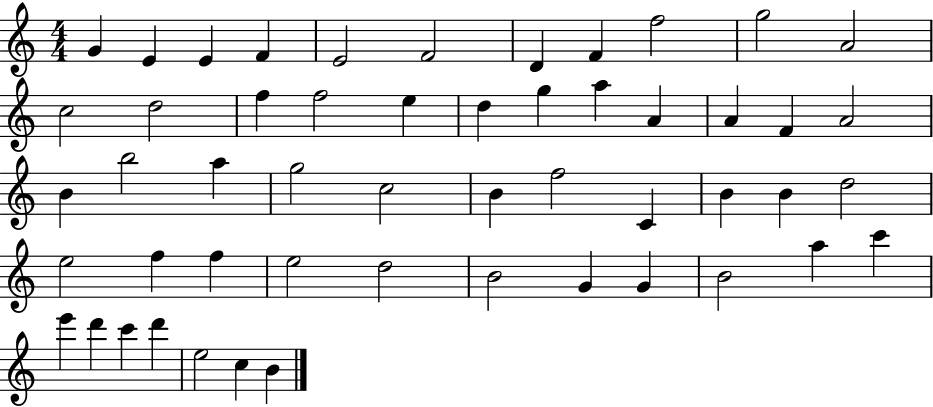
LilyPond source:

{
  \clef treble
  \numericTimeSignature
  \time 4/4
  \key c \major
  g'4 e'4 e'4 f'4 | e'2 f'2 | d'4 f'4 f''2 | g''2 a'2 | \break c''2 d''2 | f''4 f''2 e''4 | d''4 g''4 a''4 a'4 | a'4 f'4 a'2 | \break b'4 b''2 a''4 | g''2 c''2 | b'4 f''2 c'4 | b'4 b'4 d''2 | \break e''2 f''4 f''4 | e''2 d''2 | b'2 g'4 g'4 | b'2 a''4 c'''4 | \break e'''4 d'''4 c'''4 d'''4 | e''2 c''4 b'4 | \bar "|."
}